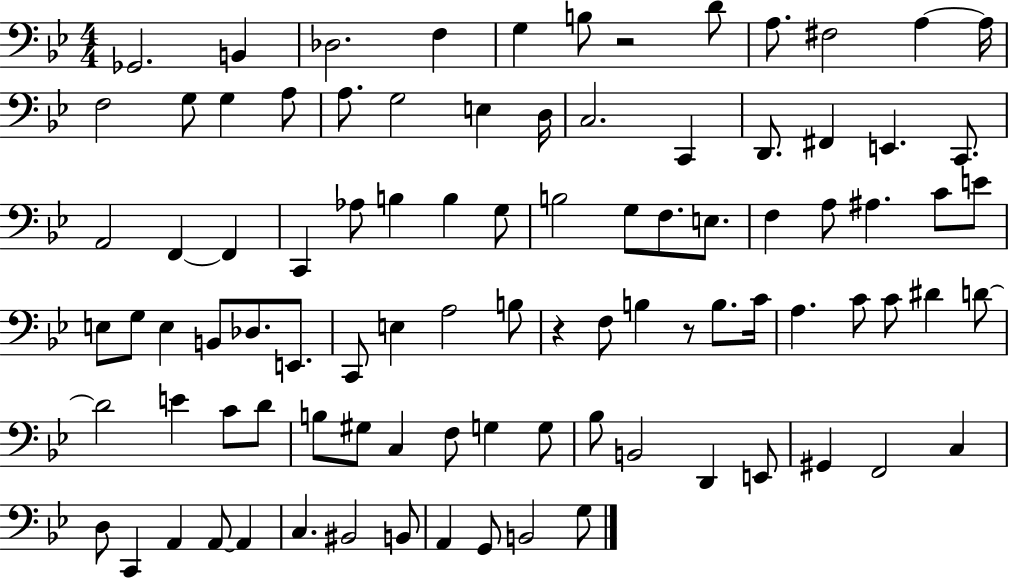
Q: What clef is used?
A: bass